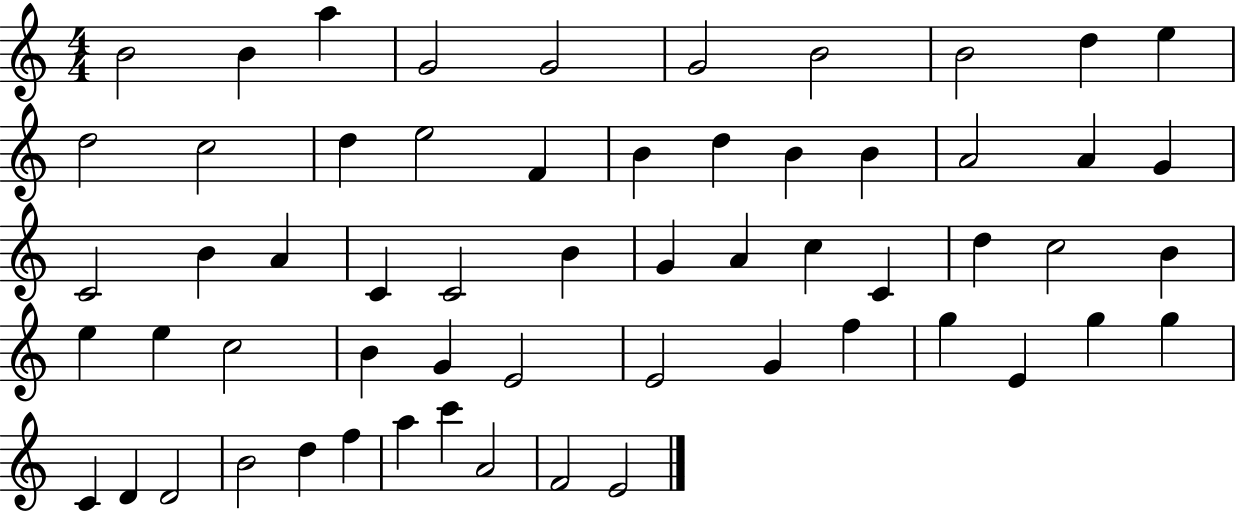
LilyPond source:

{
  \clef treble
  \numericTimeSignature
  \time 4/4
  \key c \major
  b'2 b'4 a''4 | g'2 g'2 | g'2 b'2 | b'2 d''4 e''4 | \break d''2 c''2 | d''4 e''2 f'4 | b'4 d''4 b'4 b'4 | a'2 a'4 g'4 | \break c'2 b'4 a'4 | c'4 c'2 b'4 | g'4 a'4 c''4 c'4 | d''4 c''2 b'4 | \break e''4 e''4 c''2 | b'4 g'4 e'2 | e'2 g'4 f''4 | g''4 e'4 g''4 g''4 | \break c'4 d'4 d'2 | b'2 d''4 f''4 | a''4 c'''4 a'2 | f'2 e'2 | \break \bar "|."
}